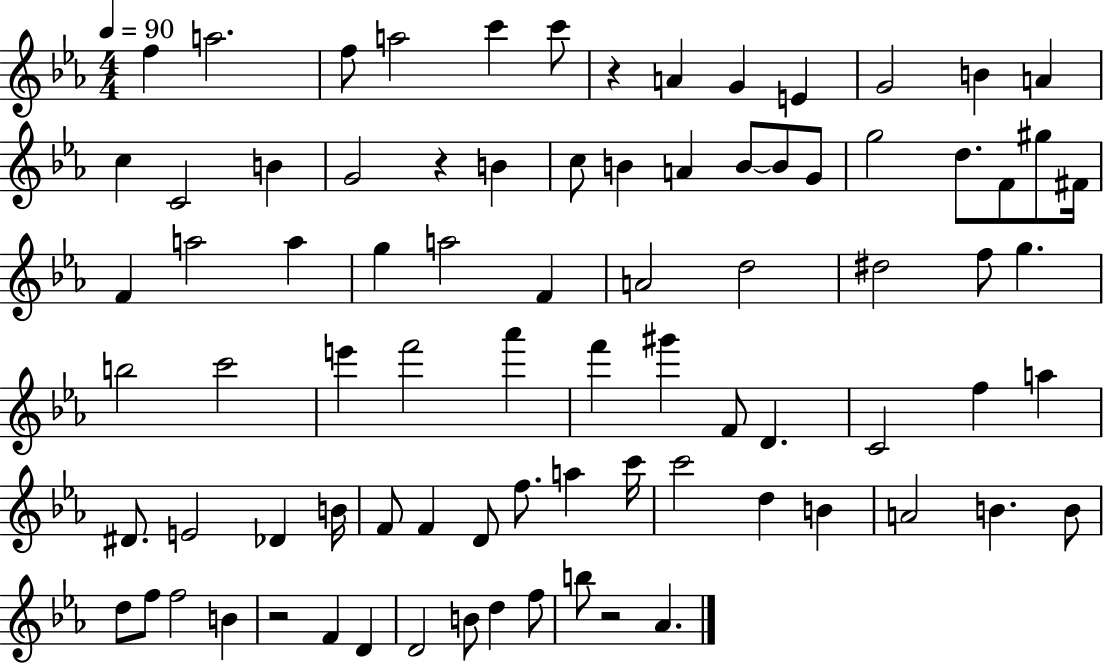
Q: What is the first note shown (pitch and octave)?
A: F5